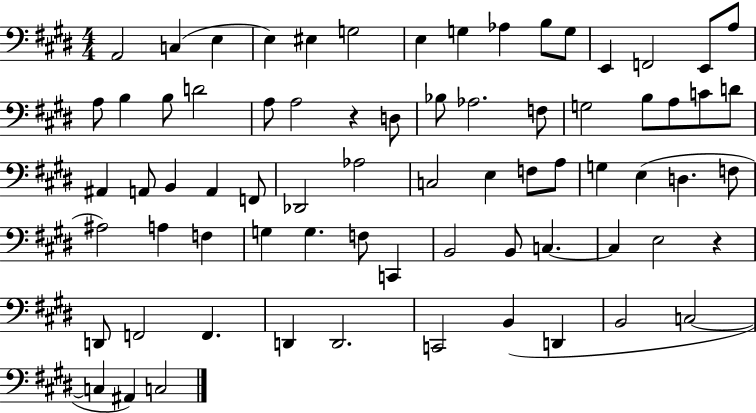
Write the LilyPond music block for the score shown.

{
  \clef bass
  \numericTimeSignature
  \time 4/4
  \key e \major
  a,2 c4( e4 | e4) eis4 g2 | e4 g4 aes4 b8 g8 | e,4 f,2 e,8 a8 | \break a8 b4 b8 d'2 | a8 a2 r4 d8 | bes8 aes2. f8 | g2 b8 a8 c'8 d'8 | \break ais,4 a,8 b,4 a,4 f,8 | des,2 aes2 | c2 e4 f8 a8 | g4 e4( d4. f8 | \break ais2) a4 f4 | g4 g4. f8 c,4 | b,2 b,8 c4.~ | c4 e2 r4 | \break d,8 f,2 f,4. | d,4 d,2. | c,2 b,4( d,4 | b,2 c2~ | \break c4 ais,4) c2 | \bar "|."
}